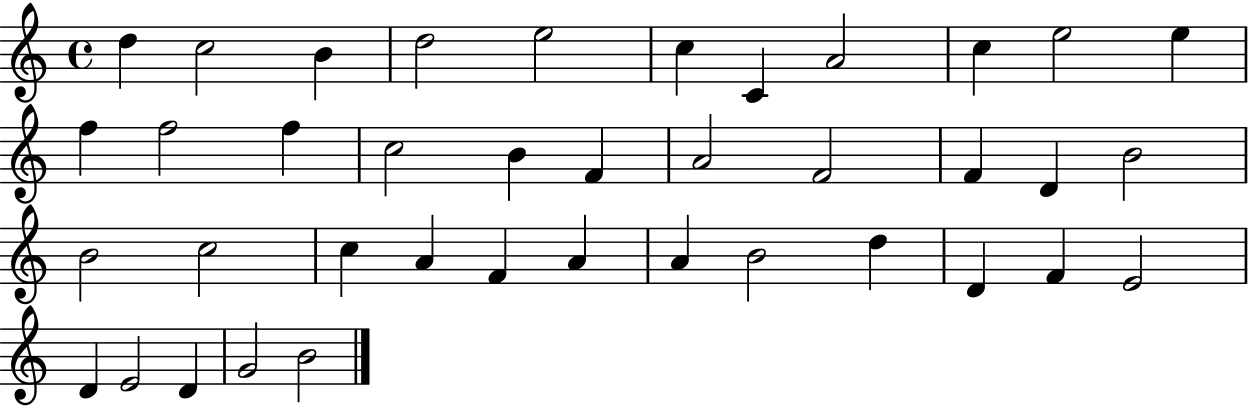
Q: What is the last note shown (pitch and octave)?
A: B4